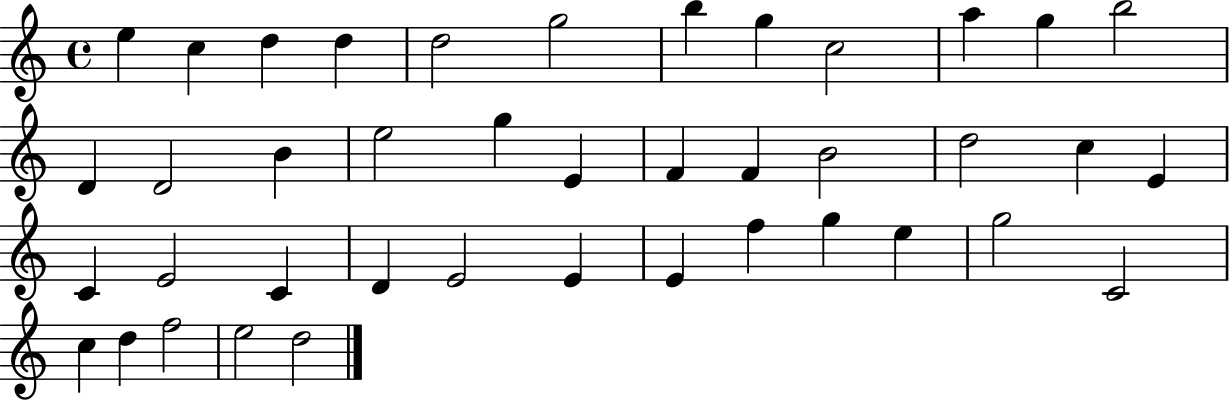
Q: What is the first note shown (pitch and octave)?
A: E5